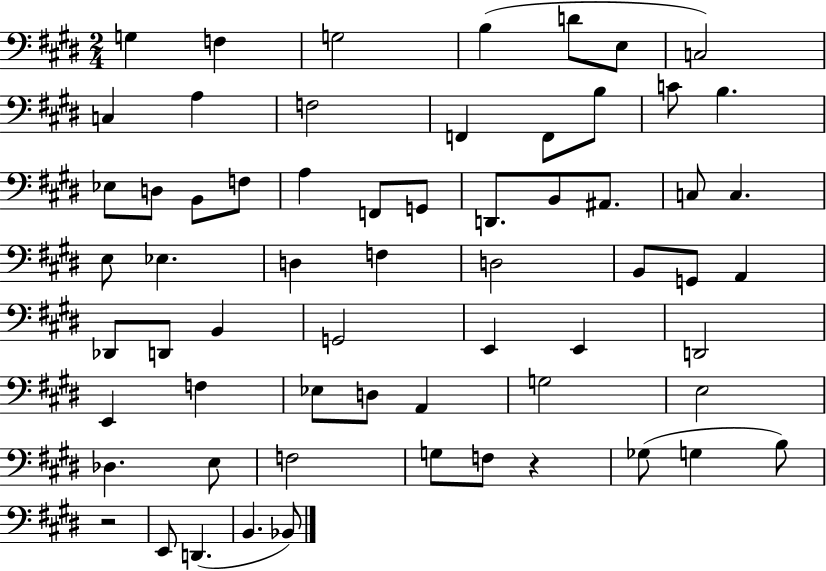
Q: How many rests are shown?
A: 2